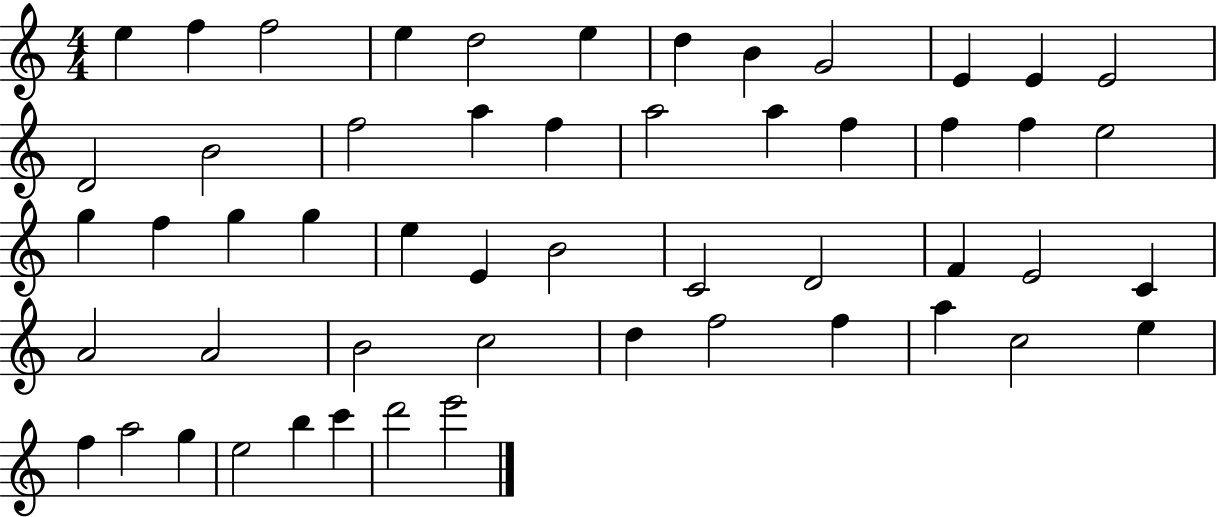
E5/q F5/q F5/h E5/q D5/h E5/q D5/q B4/q G4/h E4/q E4/q E4/h D4/h B4/h F5/h A5/q F5/q A5/h A5/q F5/q F5/q F5/q E5/h G5/q F5/q G5/q G5/q E5/q E4/q B4/h C4/h D4/h F4/q E4/h C4/q A4/h A4/h B4/h C5/h D5/q F5/h F5/q A5/q C5/h E5/q F5/q A5/h G5/q E5/h B5/q C6/q D6/h E6/h